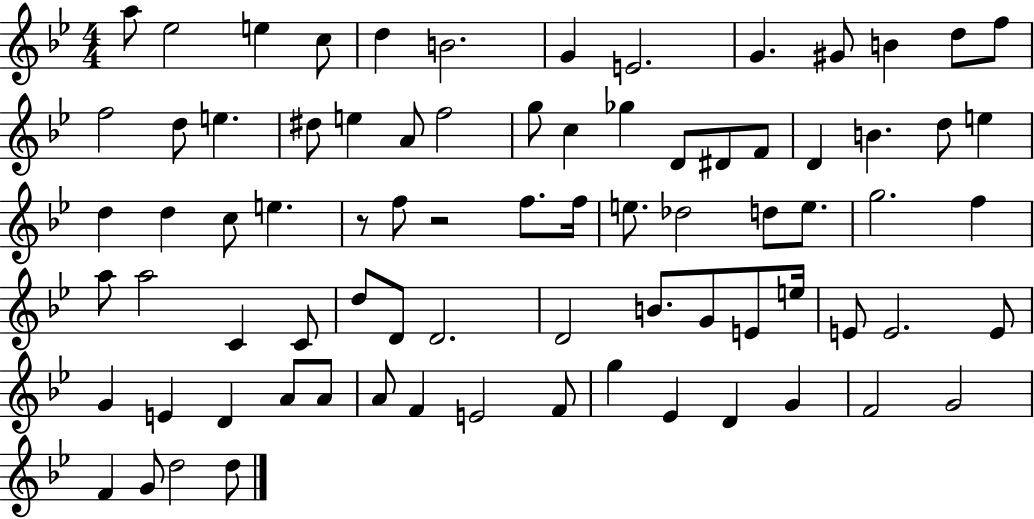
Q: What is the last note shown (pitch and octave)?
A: D5